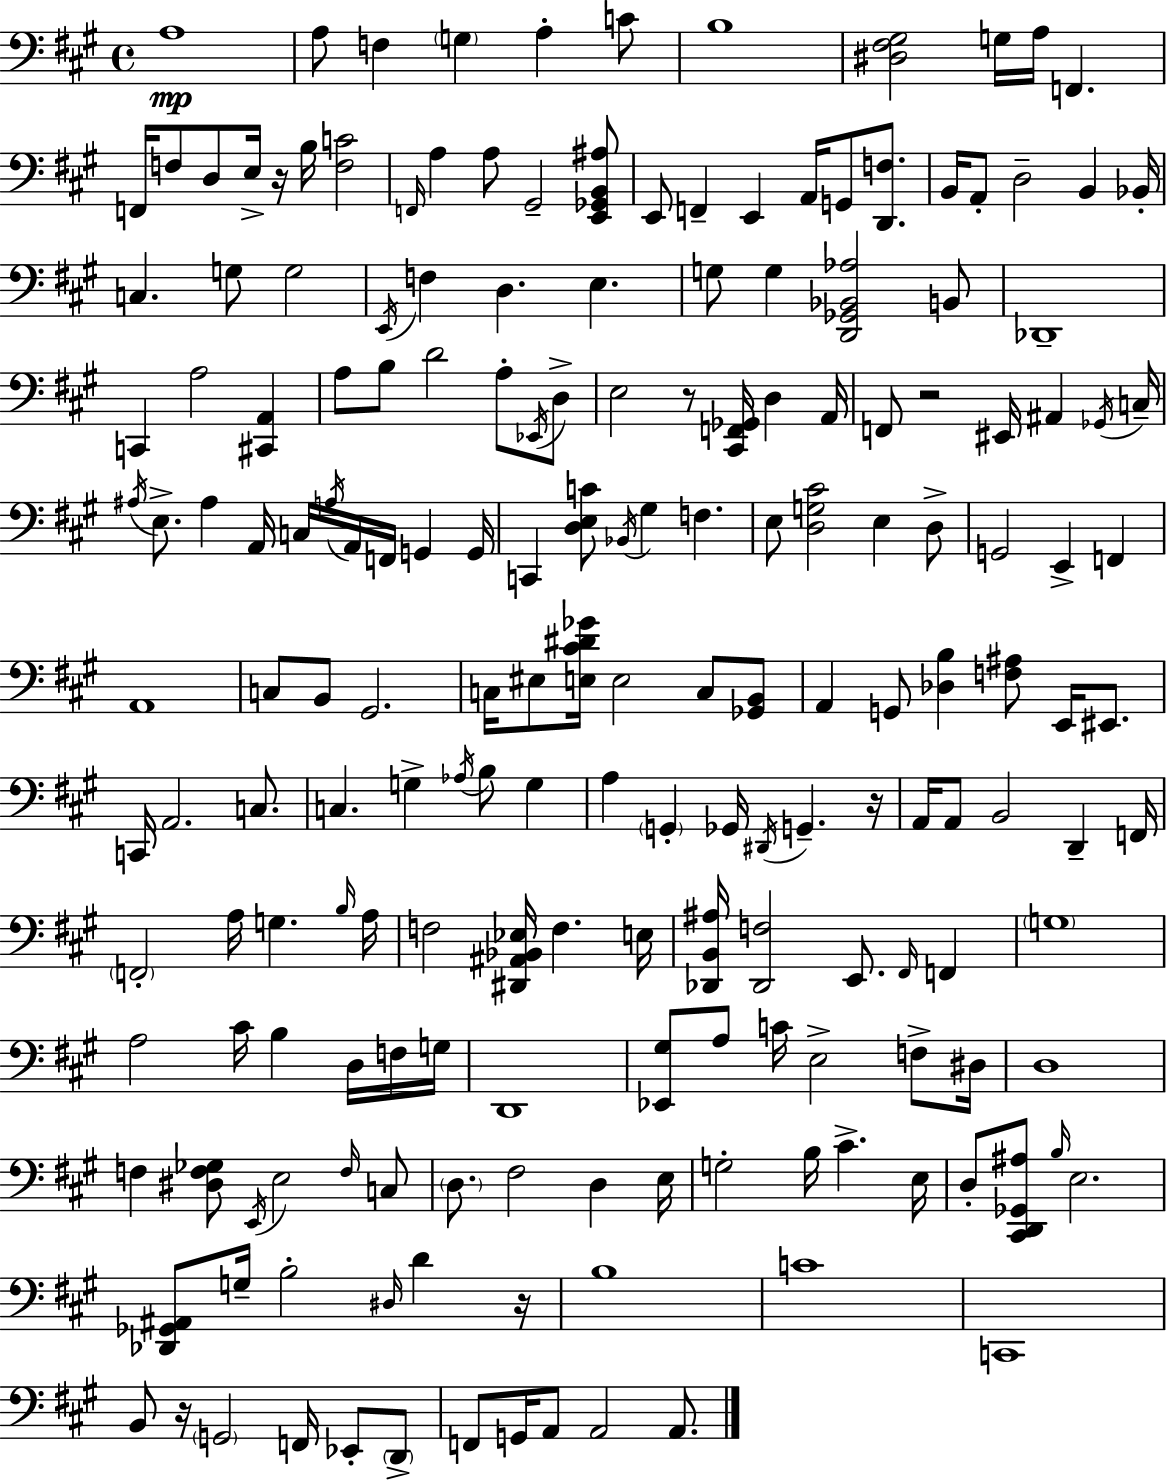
{
  \clef bass
  \time 4/4
  \defaultTimeSignature
  \key a \major
  a1\mp | a8 f4 \parenthesize g4 a4-. c'8 | b1 | <dis fis gis>2 g16 a16 f,4. | \break f,16 f8 d8 e16-> r16 b16 <f c'>2 | \grace { f,16 } a4 a8 gis,2-- <e, ges, b, ais>8 | e,8 f,4-- e,4 a,16 g,8 <d, f>8. | b,16 a,8-. d2-- b,4 bes,16-. | \break c4. g8 g2 | \acciaccatura { e,16 } f4 d4. e4. | g8 g4 <d, ges, bes, aes>2 b,8 | des,1-- | \break c,4 a2 <cis, a,>4 | a8 b8 d'2 a8-. \acciaccatura { ees,16 } d8-> | e2 r8 <cis, f, ges,>16 d4 a,16 | f,8 r2 eis,16 ais,4 \acciaccatura { ges,16 } c16-- | \break \acciaccatura { ais16 } e8.-> ais4 a,16 c16 \acciaccatura { a16 } a,16 f,16 g,4 g,16 | c,4 <d e c'>8 \acciaccatura { bes,16 } gis4 f4. | e8 <d g cis'>2 e4 d8-> | g,2 e,4-> f,4 | \break a,1 | c8 b,8 gis,2. | c16 eis8 <e cis' dis' ges'>16 e2 c8 <ges, b,>8 | a,4 g,8 <des b>4 <f ais>8 e,16 eis,8. | \break c,16 a,2. c8. | c4. g4-> \acciaccatura { aes16 } b8 g4 | a4 \parenthesize g,4-. ges,16 \acciaccatura { dis,16 } g,4.-- r16 | a,16 a,8 b,2 d,4-- f,16 | \break \parenthesize f,2-. a16 g4. \grace { b16 } a16 | f2 <dis, ais, bes, ees>16 f4. e16 | <des, b, ais>16 <des, f>2 e,8. \grace { fis,16 } f,4 | \parenthesize g1 | \break a2 cis'16 b4 d16 f16 g16 | d,1 | <ees, gis>8 a8 c'16 e2-> f8-> dis16 | d1 | \break f4 <dis f ges>8 \acciaccatura { e,16 } e2 \grace { f16 } c8 | \parenthesize d8. fis2 d4 e16 | g2-. b16 cis'4.-> e16 | d8-. <cis, d, ges, ais>8 \grace { b16 } e2. | \break <des, ges, ais,>8 g16-- b2-. \grace { dis16 } d'4 r16 | b1 | c'1 | c,1 | \break b,8 r16 \parenthesize g,2 f,16 ees,8-. \parenthesize d,8-> | f,8 g,16 a,8 a,2 a,8. | \bar "|."
}